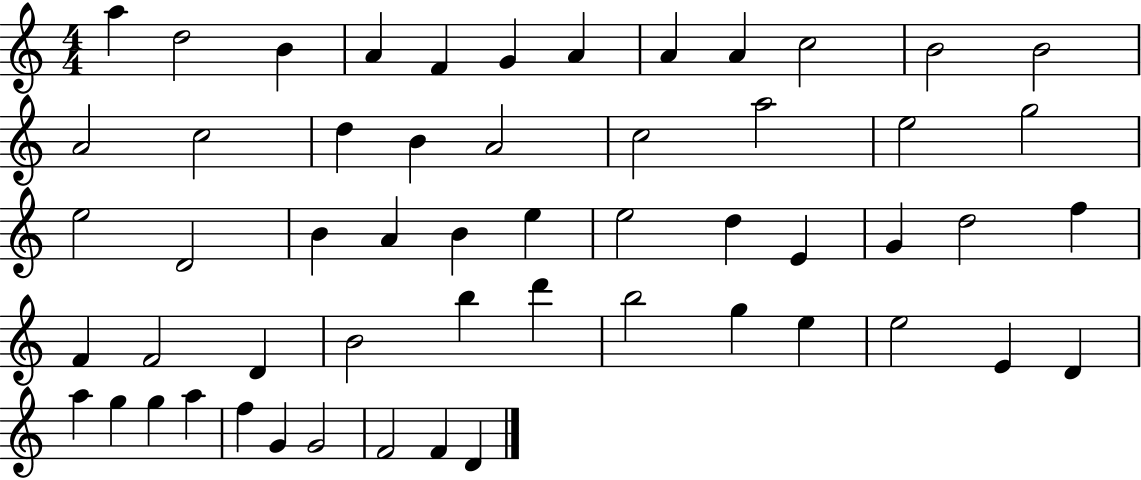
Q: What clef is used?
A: treble